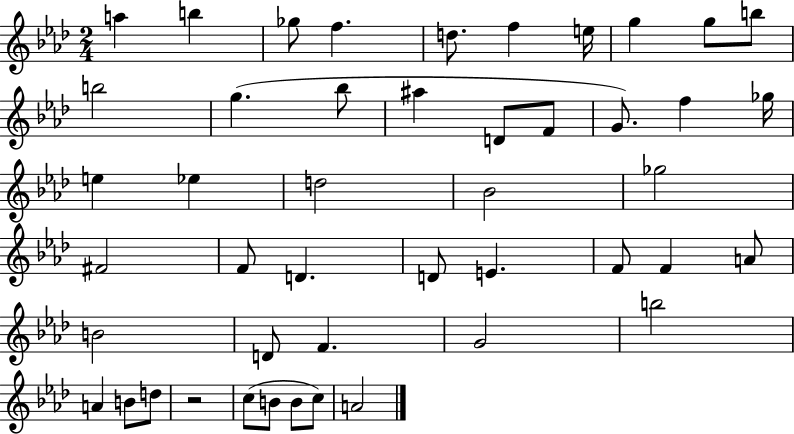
X:1
T:
M:2/4
L:1/8
K:Ab
=a2 =b2 | _g f3 | =d3/2 f2 =e/2 | g2 g =b |
=b4 | (g3 b | ^a2 =D F | G3/2) f2 _g/2 |
=e2 _e2 | =d4 | B4 | _g4 |
^F4 | F =D3 | =D =E3 | F F2 =A |
=B4 | =D F3 | G4 | =b4 |
=A2 =B =d | z4 | (c =B =B c) | =A4 |]